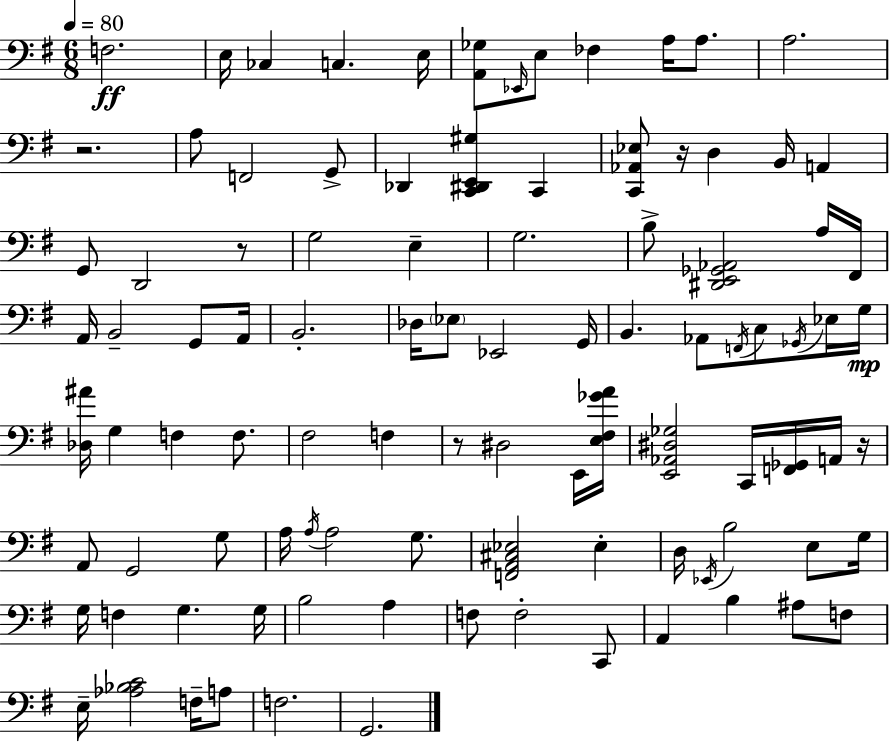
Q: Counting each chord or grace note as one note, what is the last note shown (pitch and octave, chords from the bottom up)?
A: G2